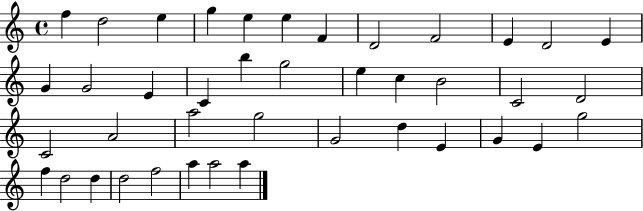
{
  \clef treble
  \time 4/4
  \defaultTimeSignature
  \key c \major
  f''4 d''2 e''4 | g''4 e''4 e''4 f'4 | d'2 f'2 | e'4 d'2 e'4 | \break g'4 g'2 e'4 | c'4 b''4 g''2 | e''4 c''4 b'2 | c'2 d'2 | \break c'2 a'2 | a''2 g''2 | g'2 d''4 e'4 | g'4 e'4 g''2 | \break f''4 d''2 d''4 | d''2 f''2 | a''4 a''2 a''4 | \bar "|."
}